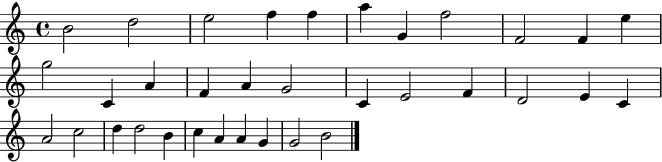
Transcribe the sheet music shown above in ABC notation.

X:1
T:
M:C
L:1/8
K:C
B4 d4 | e4 f2 f2 | a2 G2 f4 | F4 F2 e2 |
g4 C2 A2 | F2 A2 G4 | C2 E4 F2 | D4 E2 C2 |
A4 c4 | d2 d4 B2 | c2 A2 A2 G2 | G4 B4 |]